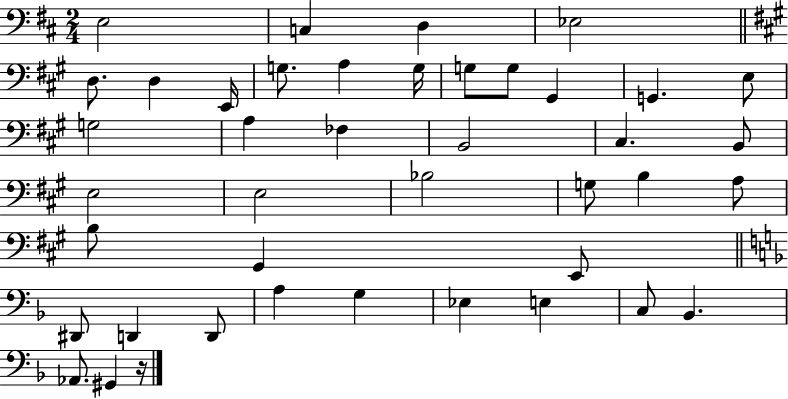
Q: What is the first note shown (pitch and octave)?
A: E3